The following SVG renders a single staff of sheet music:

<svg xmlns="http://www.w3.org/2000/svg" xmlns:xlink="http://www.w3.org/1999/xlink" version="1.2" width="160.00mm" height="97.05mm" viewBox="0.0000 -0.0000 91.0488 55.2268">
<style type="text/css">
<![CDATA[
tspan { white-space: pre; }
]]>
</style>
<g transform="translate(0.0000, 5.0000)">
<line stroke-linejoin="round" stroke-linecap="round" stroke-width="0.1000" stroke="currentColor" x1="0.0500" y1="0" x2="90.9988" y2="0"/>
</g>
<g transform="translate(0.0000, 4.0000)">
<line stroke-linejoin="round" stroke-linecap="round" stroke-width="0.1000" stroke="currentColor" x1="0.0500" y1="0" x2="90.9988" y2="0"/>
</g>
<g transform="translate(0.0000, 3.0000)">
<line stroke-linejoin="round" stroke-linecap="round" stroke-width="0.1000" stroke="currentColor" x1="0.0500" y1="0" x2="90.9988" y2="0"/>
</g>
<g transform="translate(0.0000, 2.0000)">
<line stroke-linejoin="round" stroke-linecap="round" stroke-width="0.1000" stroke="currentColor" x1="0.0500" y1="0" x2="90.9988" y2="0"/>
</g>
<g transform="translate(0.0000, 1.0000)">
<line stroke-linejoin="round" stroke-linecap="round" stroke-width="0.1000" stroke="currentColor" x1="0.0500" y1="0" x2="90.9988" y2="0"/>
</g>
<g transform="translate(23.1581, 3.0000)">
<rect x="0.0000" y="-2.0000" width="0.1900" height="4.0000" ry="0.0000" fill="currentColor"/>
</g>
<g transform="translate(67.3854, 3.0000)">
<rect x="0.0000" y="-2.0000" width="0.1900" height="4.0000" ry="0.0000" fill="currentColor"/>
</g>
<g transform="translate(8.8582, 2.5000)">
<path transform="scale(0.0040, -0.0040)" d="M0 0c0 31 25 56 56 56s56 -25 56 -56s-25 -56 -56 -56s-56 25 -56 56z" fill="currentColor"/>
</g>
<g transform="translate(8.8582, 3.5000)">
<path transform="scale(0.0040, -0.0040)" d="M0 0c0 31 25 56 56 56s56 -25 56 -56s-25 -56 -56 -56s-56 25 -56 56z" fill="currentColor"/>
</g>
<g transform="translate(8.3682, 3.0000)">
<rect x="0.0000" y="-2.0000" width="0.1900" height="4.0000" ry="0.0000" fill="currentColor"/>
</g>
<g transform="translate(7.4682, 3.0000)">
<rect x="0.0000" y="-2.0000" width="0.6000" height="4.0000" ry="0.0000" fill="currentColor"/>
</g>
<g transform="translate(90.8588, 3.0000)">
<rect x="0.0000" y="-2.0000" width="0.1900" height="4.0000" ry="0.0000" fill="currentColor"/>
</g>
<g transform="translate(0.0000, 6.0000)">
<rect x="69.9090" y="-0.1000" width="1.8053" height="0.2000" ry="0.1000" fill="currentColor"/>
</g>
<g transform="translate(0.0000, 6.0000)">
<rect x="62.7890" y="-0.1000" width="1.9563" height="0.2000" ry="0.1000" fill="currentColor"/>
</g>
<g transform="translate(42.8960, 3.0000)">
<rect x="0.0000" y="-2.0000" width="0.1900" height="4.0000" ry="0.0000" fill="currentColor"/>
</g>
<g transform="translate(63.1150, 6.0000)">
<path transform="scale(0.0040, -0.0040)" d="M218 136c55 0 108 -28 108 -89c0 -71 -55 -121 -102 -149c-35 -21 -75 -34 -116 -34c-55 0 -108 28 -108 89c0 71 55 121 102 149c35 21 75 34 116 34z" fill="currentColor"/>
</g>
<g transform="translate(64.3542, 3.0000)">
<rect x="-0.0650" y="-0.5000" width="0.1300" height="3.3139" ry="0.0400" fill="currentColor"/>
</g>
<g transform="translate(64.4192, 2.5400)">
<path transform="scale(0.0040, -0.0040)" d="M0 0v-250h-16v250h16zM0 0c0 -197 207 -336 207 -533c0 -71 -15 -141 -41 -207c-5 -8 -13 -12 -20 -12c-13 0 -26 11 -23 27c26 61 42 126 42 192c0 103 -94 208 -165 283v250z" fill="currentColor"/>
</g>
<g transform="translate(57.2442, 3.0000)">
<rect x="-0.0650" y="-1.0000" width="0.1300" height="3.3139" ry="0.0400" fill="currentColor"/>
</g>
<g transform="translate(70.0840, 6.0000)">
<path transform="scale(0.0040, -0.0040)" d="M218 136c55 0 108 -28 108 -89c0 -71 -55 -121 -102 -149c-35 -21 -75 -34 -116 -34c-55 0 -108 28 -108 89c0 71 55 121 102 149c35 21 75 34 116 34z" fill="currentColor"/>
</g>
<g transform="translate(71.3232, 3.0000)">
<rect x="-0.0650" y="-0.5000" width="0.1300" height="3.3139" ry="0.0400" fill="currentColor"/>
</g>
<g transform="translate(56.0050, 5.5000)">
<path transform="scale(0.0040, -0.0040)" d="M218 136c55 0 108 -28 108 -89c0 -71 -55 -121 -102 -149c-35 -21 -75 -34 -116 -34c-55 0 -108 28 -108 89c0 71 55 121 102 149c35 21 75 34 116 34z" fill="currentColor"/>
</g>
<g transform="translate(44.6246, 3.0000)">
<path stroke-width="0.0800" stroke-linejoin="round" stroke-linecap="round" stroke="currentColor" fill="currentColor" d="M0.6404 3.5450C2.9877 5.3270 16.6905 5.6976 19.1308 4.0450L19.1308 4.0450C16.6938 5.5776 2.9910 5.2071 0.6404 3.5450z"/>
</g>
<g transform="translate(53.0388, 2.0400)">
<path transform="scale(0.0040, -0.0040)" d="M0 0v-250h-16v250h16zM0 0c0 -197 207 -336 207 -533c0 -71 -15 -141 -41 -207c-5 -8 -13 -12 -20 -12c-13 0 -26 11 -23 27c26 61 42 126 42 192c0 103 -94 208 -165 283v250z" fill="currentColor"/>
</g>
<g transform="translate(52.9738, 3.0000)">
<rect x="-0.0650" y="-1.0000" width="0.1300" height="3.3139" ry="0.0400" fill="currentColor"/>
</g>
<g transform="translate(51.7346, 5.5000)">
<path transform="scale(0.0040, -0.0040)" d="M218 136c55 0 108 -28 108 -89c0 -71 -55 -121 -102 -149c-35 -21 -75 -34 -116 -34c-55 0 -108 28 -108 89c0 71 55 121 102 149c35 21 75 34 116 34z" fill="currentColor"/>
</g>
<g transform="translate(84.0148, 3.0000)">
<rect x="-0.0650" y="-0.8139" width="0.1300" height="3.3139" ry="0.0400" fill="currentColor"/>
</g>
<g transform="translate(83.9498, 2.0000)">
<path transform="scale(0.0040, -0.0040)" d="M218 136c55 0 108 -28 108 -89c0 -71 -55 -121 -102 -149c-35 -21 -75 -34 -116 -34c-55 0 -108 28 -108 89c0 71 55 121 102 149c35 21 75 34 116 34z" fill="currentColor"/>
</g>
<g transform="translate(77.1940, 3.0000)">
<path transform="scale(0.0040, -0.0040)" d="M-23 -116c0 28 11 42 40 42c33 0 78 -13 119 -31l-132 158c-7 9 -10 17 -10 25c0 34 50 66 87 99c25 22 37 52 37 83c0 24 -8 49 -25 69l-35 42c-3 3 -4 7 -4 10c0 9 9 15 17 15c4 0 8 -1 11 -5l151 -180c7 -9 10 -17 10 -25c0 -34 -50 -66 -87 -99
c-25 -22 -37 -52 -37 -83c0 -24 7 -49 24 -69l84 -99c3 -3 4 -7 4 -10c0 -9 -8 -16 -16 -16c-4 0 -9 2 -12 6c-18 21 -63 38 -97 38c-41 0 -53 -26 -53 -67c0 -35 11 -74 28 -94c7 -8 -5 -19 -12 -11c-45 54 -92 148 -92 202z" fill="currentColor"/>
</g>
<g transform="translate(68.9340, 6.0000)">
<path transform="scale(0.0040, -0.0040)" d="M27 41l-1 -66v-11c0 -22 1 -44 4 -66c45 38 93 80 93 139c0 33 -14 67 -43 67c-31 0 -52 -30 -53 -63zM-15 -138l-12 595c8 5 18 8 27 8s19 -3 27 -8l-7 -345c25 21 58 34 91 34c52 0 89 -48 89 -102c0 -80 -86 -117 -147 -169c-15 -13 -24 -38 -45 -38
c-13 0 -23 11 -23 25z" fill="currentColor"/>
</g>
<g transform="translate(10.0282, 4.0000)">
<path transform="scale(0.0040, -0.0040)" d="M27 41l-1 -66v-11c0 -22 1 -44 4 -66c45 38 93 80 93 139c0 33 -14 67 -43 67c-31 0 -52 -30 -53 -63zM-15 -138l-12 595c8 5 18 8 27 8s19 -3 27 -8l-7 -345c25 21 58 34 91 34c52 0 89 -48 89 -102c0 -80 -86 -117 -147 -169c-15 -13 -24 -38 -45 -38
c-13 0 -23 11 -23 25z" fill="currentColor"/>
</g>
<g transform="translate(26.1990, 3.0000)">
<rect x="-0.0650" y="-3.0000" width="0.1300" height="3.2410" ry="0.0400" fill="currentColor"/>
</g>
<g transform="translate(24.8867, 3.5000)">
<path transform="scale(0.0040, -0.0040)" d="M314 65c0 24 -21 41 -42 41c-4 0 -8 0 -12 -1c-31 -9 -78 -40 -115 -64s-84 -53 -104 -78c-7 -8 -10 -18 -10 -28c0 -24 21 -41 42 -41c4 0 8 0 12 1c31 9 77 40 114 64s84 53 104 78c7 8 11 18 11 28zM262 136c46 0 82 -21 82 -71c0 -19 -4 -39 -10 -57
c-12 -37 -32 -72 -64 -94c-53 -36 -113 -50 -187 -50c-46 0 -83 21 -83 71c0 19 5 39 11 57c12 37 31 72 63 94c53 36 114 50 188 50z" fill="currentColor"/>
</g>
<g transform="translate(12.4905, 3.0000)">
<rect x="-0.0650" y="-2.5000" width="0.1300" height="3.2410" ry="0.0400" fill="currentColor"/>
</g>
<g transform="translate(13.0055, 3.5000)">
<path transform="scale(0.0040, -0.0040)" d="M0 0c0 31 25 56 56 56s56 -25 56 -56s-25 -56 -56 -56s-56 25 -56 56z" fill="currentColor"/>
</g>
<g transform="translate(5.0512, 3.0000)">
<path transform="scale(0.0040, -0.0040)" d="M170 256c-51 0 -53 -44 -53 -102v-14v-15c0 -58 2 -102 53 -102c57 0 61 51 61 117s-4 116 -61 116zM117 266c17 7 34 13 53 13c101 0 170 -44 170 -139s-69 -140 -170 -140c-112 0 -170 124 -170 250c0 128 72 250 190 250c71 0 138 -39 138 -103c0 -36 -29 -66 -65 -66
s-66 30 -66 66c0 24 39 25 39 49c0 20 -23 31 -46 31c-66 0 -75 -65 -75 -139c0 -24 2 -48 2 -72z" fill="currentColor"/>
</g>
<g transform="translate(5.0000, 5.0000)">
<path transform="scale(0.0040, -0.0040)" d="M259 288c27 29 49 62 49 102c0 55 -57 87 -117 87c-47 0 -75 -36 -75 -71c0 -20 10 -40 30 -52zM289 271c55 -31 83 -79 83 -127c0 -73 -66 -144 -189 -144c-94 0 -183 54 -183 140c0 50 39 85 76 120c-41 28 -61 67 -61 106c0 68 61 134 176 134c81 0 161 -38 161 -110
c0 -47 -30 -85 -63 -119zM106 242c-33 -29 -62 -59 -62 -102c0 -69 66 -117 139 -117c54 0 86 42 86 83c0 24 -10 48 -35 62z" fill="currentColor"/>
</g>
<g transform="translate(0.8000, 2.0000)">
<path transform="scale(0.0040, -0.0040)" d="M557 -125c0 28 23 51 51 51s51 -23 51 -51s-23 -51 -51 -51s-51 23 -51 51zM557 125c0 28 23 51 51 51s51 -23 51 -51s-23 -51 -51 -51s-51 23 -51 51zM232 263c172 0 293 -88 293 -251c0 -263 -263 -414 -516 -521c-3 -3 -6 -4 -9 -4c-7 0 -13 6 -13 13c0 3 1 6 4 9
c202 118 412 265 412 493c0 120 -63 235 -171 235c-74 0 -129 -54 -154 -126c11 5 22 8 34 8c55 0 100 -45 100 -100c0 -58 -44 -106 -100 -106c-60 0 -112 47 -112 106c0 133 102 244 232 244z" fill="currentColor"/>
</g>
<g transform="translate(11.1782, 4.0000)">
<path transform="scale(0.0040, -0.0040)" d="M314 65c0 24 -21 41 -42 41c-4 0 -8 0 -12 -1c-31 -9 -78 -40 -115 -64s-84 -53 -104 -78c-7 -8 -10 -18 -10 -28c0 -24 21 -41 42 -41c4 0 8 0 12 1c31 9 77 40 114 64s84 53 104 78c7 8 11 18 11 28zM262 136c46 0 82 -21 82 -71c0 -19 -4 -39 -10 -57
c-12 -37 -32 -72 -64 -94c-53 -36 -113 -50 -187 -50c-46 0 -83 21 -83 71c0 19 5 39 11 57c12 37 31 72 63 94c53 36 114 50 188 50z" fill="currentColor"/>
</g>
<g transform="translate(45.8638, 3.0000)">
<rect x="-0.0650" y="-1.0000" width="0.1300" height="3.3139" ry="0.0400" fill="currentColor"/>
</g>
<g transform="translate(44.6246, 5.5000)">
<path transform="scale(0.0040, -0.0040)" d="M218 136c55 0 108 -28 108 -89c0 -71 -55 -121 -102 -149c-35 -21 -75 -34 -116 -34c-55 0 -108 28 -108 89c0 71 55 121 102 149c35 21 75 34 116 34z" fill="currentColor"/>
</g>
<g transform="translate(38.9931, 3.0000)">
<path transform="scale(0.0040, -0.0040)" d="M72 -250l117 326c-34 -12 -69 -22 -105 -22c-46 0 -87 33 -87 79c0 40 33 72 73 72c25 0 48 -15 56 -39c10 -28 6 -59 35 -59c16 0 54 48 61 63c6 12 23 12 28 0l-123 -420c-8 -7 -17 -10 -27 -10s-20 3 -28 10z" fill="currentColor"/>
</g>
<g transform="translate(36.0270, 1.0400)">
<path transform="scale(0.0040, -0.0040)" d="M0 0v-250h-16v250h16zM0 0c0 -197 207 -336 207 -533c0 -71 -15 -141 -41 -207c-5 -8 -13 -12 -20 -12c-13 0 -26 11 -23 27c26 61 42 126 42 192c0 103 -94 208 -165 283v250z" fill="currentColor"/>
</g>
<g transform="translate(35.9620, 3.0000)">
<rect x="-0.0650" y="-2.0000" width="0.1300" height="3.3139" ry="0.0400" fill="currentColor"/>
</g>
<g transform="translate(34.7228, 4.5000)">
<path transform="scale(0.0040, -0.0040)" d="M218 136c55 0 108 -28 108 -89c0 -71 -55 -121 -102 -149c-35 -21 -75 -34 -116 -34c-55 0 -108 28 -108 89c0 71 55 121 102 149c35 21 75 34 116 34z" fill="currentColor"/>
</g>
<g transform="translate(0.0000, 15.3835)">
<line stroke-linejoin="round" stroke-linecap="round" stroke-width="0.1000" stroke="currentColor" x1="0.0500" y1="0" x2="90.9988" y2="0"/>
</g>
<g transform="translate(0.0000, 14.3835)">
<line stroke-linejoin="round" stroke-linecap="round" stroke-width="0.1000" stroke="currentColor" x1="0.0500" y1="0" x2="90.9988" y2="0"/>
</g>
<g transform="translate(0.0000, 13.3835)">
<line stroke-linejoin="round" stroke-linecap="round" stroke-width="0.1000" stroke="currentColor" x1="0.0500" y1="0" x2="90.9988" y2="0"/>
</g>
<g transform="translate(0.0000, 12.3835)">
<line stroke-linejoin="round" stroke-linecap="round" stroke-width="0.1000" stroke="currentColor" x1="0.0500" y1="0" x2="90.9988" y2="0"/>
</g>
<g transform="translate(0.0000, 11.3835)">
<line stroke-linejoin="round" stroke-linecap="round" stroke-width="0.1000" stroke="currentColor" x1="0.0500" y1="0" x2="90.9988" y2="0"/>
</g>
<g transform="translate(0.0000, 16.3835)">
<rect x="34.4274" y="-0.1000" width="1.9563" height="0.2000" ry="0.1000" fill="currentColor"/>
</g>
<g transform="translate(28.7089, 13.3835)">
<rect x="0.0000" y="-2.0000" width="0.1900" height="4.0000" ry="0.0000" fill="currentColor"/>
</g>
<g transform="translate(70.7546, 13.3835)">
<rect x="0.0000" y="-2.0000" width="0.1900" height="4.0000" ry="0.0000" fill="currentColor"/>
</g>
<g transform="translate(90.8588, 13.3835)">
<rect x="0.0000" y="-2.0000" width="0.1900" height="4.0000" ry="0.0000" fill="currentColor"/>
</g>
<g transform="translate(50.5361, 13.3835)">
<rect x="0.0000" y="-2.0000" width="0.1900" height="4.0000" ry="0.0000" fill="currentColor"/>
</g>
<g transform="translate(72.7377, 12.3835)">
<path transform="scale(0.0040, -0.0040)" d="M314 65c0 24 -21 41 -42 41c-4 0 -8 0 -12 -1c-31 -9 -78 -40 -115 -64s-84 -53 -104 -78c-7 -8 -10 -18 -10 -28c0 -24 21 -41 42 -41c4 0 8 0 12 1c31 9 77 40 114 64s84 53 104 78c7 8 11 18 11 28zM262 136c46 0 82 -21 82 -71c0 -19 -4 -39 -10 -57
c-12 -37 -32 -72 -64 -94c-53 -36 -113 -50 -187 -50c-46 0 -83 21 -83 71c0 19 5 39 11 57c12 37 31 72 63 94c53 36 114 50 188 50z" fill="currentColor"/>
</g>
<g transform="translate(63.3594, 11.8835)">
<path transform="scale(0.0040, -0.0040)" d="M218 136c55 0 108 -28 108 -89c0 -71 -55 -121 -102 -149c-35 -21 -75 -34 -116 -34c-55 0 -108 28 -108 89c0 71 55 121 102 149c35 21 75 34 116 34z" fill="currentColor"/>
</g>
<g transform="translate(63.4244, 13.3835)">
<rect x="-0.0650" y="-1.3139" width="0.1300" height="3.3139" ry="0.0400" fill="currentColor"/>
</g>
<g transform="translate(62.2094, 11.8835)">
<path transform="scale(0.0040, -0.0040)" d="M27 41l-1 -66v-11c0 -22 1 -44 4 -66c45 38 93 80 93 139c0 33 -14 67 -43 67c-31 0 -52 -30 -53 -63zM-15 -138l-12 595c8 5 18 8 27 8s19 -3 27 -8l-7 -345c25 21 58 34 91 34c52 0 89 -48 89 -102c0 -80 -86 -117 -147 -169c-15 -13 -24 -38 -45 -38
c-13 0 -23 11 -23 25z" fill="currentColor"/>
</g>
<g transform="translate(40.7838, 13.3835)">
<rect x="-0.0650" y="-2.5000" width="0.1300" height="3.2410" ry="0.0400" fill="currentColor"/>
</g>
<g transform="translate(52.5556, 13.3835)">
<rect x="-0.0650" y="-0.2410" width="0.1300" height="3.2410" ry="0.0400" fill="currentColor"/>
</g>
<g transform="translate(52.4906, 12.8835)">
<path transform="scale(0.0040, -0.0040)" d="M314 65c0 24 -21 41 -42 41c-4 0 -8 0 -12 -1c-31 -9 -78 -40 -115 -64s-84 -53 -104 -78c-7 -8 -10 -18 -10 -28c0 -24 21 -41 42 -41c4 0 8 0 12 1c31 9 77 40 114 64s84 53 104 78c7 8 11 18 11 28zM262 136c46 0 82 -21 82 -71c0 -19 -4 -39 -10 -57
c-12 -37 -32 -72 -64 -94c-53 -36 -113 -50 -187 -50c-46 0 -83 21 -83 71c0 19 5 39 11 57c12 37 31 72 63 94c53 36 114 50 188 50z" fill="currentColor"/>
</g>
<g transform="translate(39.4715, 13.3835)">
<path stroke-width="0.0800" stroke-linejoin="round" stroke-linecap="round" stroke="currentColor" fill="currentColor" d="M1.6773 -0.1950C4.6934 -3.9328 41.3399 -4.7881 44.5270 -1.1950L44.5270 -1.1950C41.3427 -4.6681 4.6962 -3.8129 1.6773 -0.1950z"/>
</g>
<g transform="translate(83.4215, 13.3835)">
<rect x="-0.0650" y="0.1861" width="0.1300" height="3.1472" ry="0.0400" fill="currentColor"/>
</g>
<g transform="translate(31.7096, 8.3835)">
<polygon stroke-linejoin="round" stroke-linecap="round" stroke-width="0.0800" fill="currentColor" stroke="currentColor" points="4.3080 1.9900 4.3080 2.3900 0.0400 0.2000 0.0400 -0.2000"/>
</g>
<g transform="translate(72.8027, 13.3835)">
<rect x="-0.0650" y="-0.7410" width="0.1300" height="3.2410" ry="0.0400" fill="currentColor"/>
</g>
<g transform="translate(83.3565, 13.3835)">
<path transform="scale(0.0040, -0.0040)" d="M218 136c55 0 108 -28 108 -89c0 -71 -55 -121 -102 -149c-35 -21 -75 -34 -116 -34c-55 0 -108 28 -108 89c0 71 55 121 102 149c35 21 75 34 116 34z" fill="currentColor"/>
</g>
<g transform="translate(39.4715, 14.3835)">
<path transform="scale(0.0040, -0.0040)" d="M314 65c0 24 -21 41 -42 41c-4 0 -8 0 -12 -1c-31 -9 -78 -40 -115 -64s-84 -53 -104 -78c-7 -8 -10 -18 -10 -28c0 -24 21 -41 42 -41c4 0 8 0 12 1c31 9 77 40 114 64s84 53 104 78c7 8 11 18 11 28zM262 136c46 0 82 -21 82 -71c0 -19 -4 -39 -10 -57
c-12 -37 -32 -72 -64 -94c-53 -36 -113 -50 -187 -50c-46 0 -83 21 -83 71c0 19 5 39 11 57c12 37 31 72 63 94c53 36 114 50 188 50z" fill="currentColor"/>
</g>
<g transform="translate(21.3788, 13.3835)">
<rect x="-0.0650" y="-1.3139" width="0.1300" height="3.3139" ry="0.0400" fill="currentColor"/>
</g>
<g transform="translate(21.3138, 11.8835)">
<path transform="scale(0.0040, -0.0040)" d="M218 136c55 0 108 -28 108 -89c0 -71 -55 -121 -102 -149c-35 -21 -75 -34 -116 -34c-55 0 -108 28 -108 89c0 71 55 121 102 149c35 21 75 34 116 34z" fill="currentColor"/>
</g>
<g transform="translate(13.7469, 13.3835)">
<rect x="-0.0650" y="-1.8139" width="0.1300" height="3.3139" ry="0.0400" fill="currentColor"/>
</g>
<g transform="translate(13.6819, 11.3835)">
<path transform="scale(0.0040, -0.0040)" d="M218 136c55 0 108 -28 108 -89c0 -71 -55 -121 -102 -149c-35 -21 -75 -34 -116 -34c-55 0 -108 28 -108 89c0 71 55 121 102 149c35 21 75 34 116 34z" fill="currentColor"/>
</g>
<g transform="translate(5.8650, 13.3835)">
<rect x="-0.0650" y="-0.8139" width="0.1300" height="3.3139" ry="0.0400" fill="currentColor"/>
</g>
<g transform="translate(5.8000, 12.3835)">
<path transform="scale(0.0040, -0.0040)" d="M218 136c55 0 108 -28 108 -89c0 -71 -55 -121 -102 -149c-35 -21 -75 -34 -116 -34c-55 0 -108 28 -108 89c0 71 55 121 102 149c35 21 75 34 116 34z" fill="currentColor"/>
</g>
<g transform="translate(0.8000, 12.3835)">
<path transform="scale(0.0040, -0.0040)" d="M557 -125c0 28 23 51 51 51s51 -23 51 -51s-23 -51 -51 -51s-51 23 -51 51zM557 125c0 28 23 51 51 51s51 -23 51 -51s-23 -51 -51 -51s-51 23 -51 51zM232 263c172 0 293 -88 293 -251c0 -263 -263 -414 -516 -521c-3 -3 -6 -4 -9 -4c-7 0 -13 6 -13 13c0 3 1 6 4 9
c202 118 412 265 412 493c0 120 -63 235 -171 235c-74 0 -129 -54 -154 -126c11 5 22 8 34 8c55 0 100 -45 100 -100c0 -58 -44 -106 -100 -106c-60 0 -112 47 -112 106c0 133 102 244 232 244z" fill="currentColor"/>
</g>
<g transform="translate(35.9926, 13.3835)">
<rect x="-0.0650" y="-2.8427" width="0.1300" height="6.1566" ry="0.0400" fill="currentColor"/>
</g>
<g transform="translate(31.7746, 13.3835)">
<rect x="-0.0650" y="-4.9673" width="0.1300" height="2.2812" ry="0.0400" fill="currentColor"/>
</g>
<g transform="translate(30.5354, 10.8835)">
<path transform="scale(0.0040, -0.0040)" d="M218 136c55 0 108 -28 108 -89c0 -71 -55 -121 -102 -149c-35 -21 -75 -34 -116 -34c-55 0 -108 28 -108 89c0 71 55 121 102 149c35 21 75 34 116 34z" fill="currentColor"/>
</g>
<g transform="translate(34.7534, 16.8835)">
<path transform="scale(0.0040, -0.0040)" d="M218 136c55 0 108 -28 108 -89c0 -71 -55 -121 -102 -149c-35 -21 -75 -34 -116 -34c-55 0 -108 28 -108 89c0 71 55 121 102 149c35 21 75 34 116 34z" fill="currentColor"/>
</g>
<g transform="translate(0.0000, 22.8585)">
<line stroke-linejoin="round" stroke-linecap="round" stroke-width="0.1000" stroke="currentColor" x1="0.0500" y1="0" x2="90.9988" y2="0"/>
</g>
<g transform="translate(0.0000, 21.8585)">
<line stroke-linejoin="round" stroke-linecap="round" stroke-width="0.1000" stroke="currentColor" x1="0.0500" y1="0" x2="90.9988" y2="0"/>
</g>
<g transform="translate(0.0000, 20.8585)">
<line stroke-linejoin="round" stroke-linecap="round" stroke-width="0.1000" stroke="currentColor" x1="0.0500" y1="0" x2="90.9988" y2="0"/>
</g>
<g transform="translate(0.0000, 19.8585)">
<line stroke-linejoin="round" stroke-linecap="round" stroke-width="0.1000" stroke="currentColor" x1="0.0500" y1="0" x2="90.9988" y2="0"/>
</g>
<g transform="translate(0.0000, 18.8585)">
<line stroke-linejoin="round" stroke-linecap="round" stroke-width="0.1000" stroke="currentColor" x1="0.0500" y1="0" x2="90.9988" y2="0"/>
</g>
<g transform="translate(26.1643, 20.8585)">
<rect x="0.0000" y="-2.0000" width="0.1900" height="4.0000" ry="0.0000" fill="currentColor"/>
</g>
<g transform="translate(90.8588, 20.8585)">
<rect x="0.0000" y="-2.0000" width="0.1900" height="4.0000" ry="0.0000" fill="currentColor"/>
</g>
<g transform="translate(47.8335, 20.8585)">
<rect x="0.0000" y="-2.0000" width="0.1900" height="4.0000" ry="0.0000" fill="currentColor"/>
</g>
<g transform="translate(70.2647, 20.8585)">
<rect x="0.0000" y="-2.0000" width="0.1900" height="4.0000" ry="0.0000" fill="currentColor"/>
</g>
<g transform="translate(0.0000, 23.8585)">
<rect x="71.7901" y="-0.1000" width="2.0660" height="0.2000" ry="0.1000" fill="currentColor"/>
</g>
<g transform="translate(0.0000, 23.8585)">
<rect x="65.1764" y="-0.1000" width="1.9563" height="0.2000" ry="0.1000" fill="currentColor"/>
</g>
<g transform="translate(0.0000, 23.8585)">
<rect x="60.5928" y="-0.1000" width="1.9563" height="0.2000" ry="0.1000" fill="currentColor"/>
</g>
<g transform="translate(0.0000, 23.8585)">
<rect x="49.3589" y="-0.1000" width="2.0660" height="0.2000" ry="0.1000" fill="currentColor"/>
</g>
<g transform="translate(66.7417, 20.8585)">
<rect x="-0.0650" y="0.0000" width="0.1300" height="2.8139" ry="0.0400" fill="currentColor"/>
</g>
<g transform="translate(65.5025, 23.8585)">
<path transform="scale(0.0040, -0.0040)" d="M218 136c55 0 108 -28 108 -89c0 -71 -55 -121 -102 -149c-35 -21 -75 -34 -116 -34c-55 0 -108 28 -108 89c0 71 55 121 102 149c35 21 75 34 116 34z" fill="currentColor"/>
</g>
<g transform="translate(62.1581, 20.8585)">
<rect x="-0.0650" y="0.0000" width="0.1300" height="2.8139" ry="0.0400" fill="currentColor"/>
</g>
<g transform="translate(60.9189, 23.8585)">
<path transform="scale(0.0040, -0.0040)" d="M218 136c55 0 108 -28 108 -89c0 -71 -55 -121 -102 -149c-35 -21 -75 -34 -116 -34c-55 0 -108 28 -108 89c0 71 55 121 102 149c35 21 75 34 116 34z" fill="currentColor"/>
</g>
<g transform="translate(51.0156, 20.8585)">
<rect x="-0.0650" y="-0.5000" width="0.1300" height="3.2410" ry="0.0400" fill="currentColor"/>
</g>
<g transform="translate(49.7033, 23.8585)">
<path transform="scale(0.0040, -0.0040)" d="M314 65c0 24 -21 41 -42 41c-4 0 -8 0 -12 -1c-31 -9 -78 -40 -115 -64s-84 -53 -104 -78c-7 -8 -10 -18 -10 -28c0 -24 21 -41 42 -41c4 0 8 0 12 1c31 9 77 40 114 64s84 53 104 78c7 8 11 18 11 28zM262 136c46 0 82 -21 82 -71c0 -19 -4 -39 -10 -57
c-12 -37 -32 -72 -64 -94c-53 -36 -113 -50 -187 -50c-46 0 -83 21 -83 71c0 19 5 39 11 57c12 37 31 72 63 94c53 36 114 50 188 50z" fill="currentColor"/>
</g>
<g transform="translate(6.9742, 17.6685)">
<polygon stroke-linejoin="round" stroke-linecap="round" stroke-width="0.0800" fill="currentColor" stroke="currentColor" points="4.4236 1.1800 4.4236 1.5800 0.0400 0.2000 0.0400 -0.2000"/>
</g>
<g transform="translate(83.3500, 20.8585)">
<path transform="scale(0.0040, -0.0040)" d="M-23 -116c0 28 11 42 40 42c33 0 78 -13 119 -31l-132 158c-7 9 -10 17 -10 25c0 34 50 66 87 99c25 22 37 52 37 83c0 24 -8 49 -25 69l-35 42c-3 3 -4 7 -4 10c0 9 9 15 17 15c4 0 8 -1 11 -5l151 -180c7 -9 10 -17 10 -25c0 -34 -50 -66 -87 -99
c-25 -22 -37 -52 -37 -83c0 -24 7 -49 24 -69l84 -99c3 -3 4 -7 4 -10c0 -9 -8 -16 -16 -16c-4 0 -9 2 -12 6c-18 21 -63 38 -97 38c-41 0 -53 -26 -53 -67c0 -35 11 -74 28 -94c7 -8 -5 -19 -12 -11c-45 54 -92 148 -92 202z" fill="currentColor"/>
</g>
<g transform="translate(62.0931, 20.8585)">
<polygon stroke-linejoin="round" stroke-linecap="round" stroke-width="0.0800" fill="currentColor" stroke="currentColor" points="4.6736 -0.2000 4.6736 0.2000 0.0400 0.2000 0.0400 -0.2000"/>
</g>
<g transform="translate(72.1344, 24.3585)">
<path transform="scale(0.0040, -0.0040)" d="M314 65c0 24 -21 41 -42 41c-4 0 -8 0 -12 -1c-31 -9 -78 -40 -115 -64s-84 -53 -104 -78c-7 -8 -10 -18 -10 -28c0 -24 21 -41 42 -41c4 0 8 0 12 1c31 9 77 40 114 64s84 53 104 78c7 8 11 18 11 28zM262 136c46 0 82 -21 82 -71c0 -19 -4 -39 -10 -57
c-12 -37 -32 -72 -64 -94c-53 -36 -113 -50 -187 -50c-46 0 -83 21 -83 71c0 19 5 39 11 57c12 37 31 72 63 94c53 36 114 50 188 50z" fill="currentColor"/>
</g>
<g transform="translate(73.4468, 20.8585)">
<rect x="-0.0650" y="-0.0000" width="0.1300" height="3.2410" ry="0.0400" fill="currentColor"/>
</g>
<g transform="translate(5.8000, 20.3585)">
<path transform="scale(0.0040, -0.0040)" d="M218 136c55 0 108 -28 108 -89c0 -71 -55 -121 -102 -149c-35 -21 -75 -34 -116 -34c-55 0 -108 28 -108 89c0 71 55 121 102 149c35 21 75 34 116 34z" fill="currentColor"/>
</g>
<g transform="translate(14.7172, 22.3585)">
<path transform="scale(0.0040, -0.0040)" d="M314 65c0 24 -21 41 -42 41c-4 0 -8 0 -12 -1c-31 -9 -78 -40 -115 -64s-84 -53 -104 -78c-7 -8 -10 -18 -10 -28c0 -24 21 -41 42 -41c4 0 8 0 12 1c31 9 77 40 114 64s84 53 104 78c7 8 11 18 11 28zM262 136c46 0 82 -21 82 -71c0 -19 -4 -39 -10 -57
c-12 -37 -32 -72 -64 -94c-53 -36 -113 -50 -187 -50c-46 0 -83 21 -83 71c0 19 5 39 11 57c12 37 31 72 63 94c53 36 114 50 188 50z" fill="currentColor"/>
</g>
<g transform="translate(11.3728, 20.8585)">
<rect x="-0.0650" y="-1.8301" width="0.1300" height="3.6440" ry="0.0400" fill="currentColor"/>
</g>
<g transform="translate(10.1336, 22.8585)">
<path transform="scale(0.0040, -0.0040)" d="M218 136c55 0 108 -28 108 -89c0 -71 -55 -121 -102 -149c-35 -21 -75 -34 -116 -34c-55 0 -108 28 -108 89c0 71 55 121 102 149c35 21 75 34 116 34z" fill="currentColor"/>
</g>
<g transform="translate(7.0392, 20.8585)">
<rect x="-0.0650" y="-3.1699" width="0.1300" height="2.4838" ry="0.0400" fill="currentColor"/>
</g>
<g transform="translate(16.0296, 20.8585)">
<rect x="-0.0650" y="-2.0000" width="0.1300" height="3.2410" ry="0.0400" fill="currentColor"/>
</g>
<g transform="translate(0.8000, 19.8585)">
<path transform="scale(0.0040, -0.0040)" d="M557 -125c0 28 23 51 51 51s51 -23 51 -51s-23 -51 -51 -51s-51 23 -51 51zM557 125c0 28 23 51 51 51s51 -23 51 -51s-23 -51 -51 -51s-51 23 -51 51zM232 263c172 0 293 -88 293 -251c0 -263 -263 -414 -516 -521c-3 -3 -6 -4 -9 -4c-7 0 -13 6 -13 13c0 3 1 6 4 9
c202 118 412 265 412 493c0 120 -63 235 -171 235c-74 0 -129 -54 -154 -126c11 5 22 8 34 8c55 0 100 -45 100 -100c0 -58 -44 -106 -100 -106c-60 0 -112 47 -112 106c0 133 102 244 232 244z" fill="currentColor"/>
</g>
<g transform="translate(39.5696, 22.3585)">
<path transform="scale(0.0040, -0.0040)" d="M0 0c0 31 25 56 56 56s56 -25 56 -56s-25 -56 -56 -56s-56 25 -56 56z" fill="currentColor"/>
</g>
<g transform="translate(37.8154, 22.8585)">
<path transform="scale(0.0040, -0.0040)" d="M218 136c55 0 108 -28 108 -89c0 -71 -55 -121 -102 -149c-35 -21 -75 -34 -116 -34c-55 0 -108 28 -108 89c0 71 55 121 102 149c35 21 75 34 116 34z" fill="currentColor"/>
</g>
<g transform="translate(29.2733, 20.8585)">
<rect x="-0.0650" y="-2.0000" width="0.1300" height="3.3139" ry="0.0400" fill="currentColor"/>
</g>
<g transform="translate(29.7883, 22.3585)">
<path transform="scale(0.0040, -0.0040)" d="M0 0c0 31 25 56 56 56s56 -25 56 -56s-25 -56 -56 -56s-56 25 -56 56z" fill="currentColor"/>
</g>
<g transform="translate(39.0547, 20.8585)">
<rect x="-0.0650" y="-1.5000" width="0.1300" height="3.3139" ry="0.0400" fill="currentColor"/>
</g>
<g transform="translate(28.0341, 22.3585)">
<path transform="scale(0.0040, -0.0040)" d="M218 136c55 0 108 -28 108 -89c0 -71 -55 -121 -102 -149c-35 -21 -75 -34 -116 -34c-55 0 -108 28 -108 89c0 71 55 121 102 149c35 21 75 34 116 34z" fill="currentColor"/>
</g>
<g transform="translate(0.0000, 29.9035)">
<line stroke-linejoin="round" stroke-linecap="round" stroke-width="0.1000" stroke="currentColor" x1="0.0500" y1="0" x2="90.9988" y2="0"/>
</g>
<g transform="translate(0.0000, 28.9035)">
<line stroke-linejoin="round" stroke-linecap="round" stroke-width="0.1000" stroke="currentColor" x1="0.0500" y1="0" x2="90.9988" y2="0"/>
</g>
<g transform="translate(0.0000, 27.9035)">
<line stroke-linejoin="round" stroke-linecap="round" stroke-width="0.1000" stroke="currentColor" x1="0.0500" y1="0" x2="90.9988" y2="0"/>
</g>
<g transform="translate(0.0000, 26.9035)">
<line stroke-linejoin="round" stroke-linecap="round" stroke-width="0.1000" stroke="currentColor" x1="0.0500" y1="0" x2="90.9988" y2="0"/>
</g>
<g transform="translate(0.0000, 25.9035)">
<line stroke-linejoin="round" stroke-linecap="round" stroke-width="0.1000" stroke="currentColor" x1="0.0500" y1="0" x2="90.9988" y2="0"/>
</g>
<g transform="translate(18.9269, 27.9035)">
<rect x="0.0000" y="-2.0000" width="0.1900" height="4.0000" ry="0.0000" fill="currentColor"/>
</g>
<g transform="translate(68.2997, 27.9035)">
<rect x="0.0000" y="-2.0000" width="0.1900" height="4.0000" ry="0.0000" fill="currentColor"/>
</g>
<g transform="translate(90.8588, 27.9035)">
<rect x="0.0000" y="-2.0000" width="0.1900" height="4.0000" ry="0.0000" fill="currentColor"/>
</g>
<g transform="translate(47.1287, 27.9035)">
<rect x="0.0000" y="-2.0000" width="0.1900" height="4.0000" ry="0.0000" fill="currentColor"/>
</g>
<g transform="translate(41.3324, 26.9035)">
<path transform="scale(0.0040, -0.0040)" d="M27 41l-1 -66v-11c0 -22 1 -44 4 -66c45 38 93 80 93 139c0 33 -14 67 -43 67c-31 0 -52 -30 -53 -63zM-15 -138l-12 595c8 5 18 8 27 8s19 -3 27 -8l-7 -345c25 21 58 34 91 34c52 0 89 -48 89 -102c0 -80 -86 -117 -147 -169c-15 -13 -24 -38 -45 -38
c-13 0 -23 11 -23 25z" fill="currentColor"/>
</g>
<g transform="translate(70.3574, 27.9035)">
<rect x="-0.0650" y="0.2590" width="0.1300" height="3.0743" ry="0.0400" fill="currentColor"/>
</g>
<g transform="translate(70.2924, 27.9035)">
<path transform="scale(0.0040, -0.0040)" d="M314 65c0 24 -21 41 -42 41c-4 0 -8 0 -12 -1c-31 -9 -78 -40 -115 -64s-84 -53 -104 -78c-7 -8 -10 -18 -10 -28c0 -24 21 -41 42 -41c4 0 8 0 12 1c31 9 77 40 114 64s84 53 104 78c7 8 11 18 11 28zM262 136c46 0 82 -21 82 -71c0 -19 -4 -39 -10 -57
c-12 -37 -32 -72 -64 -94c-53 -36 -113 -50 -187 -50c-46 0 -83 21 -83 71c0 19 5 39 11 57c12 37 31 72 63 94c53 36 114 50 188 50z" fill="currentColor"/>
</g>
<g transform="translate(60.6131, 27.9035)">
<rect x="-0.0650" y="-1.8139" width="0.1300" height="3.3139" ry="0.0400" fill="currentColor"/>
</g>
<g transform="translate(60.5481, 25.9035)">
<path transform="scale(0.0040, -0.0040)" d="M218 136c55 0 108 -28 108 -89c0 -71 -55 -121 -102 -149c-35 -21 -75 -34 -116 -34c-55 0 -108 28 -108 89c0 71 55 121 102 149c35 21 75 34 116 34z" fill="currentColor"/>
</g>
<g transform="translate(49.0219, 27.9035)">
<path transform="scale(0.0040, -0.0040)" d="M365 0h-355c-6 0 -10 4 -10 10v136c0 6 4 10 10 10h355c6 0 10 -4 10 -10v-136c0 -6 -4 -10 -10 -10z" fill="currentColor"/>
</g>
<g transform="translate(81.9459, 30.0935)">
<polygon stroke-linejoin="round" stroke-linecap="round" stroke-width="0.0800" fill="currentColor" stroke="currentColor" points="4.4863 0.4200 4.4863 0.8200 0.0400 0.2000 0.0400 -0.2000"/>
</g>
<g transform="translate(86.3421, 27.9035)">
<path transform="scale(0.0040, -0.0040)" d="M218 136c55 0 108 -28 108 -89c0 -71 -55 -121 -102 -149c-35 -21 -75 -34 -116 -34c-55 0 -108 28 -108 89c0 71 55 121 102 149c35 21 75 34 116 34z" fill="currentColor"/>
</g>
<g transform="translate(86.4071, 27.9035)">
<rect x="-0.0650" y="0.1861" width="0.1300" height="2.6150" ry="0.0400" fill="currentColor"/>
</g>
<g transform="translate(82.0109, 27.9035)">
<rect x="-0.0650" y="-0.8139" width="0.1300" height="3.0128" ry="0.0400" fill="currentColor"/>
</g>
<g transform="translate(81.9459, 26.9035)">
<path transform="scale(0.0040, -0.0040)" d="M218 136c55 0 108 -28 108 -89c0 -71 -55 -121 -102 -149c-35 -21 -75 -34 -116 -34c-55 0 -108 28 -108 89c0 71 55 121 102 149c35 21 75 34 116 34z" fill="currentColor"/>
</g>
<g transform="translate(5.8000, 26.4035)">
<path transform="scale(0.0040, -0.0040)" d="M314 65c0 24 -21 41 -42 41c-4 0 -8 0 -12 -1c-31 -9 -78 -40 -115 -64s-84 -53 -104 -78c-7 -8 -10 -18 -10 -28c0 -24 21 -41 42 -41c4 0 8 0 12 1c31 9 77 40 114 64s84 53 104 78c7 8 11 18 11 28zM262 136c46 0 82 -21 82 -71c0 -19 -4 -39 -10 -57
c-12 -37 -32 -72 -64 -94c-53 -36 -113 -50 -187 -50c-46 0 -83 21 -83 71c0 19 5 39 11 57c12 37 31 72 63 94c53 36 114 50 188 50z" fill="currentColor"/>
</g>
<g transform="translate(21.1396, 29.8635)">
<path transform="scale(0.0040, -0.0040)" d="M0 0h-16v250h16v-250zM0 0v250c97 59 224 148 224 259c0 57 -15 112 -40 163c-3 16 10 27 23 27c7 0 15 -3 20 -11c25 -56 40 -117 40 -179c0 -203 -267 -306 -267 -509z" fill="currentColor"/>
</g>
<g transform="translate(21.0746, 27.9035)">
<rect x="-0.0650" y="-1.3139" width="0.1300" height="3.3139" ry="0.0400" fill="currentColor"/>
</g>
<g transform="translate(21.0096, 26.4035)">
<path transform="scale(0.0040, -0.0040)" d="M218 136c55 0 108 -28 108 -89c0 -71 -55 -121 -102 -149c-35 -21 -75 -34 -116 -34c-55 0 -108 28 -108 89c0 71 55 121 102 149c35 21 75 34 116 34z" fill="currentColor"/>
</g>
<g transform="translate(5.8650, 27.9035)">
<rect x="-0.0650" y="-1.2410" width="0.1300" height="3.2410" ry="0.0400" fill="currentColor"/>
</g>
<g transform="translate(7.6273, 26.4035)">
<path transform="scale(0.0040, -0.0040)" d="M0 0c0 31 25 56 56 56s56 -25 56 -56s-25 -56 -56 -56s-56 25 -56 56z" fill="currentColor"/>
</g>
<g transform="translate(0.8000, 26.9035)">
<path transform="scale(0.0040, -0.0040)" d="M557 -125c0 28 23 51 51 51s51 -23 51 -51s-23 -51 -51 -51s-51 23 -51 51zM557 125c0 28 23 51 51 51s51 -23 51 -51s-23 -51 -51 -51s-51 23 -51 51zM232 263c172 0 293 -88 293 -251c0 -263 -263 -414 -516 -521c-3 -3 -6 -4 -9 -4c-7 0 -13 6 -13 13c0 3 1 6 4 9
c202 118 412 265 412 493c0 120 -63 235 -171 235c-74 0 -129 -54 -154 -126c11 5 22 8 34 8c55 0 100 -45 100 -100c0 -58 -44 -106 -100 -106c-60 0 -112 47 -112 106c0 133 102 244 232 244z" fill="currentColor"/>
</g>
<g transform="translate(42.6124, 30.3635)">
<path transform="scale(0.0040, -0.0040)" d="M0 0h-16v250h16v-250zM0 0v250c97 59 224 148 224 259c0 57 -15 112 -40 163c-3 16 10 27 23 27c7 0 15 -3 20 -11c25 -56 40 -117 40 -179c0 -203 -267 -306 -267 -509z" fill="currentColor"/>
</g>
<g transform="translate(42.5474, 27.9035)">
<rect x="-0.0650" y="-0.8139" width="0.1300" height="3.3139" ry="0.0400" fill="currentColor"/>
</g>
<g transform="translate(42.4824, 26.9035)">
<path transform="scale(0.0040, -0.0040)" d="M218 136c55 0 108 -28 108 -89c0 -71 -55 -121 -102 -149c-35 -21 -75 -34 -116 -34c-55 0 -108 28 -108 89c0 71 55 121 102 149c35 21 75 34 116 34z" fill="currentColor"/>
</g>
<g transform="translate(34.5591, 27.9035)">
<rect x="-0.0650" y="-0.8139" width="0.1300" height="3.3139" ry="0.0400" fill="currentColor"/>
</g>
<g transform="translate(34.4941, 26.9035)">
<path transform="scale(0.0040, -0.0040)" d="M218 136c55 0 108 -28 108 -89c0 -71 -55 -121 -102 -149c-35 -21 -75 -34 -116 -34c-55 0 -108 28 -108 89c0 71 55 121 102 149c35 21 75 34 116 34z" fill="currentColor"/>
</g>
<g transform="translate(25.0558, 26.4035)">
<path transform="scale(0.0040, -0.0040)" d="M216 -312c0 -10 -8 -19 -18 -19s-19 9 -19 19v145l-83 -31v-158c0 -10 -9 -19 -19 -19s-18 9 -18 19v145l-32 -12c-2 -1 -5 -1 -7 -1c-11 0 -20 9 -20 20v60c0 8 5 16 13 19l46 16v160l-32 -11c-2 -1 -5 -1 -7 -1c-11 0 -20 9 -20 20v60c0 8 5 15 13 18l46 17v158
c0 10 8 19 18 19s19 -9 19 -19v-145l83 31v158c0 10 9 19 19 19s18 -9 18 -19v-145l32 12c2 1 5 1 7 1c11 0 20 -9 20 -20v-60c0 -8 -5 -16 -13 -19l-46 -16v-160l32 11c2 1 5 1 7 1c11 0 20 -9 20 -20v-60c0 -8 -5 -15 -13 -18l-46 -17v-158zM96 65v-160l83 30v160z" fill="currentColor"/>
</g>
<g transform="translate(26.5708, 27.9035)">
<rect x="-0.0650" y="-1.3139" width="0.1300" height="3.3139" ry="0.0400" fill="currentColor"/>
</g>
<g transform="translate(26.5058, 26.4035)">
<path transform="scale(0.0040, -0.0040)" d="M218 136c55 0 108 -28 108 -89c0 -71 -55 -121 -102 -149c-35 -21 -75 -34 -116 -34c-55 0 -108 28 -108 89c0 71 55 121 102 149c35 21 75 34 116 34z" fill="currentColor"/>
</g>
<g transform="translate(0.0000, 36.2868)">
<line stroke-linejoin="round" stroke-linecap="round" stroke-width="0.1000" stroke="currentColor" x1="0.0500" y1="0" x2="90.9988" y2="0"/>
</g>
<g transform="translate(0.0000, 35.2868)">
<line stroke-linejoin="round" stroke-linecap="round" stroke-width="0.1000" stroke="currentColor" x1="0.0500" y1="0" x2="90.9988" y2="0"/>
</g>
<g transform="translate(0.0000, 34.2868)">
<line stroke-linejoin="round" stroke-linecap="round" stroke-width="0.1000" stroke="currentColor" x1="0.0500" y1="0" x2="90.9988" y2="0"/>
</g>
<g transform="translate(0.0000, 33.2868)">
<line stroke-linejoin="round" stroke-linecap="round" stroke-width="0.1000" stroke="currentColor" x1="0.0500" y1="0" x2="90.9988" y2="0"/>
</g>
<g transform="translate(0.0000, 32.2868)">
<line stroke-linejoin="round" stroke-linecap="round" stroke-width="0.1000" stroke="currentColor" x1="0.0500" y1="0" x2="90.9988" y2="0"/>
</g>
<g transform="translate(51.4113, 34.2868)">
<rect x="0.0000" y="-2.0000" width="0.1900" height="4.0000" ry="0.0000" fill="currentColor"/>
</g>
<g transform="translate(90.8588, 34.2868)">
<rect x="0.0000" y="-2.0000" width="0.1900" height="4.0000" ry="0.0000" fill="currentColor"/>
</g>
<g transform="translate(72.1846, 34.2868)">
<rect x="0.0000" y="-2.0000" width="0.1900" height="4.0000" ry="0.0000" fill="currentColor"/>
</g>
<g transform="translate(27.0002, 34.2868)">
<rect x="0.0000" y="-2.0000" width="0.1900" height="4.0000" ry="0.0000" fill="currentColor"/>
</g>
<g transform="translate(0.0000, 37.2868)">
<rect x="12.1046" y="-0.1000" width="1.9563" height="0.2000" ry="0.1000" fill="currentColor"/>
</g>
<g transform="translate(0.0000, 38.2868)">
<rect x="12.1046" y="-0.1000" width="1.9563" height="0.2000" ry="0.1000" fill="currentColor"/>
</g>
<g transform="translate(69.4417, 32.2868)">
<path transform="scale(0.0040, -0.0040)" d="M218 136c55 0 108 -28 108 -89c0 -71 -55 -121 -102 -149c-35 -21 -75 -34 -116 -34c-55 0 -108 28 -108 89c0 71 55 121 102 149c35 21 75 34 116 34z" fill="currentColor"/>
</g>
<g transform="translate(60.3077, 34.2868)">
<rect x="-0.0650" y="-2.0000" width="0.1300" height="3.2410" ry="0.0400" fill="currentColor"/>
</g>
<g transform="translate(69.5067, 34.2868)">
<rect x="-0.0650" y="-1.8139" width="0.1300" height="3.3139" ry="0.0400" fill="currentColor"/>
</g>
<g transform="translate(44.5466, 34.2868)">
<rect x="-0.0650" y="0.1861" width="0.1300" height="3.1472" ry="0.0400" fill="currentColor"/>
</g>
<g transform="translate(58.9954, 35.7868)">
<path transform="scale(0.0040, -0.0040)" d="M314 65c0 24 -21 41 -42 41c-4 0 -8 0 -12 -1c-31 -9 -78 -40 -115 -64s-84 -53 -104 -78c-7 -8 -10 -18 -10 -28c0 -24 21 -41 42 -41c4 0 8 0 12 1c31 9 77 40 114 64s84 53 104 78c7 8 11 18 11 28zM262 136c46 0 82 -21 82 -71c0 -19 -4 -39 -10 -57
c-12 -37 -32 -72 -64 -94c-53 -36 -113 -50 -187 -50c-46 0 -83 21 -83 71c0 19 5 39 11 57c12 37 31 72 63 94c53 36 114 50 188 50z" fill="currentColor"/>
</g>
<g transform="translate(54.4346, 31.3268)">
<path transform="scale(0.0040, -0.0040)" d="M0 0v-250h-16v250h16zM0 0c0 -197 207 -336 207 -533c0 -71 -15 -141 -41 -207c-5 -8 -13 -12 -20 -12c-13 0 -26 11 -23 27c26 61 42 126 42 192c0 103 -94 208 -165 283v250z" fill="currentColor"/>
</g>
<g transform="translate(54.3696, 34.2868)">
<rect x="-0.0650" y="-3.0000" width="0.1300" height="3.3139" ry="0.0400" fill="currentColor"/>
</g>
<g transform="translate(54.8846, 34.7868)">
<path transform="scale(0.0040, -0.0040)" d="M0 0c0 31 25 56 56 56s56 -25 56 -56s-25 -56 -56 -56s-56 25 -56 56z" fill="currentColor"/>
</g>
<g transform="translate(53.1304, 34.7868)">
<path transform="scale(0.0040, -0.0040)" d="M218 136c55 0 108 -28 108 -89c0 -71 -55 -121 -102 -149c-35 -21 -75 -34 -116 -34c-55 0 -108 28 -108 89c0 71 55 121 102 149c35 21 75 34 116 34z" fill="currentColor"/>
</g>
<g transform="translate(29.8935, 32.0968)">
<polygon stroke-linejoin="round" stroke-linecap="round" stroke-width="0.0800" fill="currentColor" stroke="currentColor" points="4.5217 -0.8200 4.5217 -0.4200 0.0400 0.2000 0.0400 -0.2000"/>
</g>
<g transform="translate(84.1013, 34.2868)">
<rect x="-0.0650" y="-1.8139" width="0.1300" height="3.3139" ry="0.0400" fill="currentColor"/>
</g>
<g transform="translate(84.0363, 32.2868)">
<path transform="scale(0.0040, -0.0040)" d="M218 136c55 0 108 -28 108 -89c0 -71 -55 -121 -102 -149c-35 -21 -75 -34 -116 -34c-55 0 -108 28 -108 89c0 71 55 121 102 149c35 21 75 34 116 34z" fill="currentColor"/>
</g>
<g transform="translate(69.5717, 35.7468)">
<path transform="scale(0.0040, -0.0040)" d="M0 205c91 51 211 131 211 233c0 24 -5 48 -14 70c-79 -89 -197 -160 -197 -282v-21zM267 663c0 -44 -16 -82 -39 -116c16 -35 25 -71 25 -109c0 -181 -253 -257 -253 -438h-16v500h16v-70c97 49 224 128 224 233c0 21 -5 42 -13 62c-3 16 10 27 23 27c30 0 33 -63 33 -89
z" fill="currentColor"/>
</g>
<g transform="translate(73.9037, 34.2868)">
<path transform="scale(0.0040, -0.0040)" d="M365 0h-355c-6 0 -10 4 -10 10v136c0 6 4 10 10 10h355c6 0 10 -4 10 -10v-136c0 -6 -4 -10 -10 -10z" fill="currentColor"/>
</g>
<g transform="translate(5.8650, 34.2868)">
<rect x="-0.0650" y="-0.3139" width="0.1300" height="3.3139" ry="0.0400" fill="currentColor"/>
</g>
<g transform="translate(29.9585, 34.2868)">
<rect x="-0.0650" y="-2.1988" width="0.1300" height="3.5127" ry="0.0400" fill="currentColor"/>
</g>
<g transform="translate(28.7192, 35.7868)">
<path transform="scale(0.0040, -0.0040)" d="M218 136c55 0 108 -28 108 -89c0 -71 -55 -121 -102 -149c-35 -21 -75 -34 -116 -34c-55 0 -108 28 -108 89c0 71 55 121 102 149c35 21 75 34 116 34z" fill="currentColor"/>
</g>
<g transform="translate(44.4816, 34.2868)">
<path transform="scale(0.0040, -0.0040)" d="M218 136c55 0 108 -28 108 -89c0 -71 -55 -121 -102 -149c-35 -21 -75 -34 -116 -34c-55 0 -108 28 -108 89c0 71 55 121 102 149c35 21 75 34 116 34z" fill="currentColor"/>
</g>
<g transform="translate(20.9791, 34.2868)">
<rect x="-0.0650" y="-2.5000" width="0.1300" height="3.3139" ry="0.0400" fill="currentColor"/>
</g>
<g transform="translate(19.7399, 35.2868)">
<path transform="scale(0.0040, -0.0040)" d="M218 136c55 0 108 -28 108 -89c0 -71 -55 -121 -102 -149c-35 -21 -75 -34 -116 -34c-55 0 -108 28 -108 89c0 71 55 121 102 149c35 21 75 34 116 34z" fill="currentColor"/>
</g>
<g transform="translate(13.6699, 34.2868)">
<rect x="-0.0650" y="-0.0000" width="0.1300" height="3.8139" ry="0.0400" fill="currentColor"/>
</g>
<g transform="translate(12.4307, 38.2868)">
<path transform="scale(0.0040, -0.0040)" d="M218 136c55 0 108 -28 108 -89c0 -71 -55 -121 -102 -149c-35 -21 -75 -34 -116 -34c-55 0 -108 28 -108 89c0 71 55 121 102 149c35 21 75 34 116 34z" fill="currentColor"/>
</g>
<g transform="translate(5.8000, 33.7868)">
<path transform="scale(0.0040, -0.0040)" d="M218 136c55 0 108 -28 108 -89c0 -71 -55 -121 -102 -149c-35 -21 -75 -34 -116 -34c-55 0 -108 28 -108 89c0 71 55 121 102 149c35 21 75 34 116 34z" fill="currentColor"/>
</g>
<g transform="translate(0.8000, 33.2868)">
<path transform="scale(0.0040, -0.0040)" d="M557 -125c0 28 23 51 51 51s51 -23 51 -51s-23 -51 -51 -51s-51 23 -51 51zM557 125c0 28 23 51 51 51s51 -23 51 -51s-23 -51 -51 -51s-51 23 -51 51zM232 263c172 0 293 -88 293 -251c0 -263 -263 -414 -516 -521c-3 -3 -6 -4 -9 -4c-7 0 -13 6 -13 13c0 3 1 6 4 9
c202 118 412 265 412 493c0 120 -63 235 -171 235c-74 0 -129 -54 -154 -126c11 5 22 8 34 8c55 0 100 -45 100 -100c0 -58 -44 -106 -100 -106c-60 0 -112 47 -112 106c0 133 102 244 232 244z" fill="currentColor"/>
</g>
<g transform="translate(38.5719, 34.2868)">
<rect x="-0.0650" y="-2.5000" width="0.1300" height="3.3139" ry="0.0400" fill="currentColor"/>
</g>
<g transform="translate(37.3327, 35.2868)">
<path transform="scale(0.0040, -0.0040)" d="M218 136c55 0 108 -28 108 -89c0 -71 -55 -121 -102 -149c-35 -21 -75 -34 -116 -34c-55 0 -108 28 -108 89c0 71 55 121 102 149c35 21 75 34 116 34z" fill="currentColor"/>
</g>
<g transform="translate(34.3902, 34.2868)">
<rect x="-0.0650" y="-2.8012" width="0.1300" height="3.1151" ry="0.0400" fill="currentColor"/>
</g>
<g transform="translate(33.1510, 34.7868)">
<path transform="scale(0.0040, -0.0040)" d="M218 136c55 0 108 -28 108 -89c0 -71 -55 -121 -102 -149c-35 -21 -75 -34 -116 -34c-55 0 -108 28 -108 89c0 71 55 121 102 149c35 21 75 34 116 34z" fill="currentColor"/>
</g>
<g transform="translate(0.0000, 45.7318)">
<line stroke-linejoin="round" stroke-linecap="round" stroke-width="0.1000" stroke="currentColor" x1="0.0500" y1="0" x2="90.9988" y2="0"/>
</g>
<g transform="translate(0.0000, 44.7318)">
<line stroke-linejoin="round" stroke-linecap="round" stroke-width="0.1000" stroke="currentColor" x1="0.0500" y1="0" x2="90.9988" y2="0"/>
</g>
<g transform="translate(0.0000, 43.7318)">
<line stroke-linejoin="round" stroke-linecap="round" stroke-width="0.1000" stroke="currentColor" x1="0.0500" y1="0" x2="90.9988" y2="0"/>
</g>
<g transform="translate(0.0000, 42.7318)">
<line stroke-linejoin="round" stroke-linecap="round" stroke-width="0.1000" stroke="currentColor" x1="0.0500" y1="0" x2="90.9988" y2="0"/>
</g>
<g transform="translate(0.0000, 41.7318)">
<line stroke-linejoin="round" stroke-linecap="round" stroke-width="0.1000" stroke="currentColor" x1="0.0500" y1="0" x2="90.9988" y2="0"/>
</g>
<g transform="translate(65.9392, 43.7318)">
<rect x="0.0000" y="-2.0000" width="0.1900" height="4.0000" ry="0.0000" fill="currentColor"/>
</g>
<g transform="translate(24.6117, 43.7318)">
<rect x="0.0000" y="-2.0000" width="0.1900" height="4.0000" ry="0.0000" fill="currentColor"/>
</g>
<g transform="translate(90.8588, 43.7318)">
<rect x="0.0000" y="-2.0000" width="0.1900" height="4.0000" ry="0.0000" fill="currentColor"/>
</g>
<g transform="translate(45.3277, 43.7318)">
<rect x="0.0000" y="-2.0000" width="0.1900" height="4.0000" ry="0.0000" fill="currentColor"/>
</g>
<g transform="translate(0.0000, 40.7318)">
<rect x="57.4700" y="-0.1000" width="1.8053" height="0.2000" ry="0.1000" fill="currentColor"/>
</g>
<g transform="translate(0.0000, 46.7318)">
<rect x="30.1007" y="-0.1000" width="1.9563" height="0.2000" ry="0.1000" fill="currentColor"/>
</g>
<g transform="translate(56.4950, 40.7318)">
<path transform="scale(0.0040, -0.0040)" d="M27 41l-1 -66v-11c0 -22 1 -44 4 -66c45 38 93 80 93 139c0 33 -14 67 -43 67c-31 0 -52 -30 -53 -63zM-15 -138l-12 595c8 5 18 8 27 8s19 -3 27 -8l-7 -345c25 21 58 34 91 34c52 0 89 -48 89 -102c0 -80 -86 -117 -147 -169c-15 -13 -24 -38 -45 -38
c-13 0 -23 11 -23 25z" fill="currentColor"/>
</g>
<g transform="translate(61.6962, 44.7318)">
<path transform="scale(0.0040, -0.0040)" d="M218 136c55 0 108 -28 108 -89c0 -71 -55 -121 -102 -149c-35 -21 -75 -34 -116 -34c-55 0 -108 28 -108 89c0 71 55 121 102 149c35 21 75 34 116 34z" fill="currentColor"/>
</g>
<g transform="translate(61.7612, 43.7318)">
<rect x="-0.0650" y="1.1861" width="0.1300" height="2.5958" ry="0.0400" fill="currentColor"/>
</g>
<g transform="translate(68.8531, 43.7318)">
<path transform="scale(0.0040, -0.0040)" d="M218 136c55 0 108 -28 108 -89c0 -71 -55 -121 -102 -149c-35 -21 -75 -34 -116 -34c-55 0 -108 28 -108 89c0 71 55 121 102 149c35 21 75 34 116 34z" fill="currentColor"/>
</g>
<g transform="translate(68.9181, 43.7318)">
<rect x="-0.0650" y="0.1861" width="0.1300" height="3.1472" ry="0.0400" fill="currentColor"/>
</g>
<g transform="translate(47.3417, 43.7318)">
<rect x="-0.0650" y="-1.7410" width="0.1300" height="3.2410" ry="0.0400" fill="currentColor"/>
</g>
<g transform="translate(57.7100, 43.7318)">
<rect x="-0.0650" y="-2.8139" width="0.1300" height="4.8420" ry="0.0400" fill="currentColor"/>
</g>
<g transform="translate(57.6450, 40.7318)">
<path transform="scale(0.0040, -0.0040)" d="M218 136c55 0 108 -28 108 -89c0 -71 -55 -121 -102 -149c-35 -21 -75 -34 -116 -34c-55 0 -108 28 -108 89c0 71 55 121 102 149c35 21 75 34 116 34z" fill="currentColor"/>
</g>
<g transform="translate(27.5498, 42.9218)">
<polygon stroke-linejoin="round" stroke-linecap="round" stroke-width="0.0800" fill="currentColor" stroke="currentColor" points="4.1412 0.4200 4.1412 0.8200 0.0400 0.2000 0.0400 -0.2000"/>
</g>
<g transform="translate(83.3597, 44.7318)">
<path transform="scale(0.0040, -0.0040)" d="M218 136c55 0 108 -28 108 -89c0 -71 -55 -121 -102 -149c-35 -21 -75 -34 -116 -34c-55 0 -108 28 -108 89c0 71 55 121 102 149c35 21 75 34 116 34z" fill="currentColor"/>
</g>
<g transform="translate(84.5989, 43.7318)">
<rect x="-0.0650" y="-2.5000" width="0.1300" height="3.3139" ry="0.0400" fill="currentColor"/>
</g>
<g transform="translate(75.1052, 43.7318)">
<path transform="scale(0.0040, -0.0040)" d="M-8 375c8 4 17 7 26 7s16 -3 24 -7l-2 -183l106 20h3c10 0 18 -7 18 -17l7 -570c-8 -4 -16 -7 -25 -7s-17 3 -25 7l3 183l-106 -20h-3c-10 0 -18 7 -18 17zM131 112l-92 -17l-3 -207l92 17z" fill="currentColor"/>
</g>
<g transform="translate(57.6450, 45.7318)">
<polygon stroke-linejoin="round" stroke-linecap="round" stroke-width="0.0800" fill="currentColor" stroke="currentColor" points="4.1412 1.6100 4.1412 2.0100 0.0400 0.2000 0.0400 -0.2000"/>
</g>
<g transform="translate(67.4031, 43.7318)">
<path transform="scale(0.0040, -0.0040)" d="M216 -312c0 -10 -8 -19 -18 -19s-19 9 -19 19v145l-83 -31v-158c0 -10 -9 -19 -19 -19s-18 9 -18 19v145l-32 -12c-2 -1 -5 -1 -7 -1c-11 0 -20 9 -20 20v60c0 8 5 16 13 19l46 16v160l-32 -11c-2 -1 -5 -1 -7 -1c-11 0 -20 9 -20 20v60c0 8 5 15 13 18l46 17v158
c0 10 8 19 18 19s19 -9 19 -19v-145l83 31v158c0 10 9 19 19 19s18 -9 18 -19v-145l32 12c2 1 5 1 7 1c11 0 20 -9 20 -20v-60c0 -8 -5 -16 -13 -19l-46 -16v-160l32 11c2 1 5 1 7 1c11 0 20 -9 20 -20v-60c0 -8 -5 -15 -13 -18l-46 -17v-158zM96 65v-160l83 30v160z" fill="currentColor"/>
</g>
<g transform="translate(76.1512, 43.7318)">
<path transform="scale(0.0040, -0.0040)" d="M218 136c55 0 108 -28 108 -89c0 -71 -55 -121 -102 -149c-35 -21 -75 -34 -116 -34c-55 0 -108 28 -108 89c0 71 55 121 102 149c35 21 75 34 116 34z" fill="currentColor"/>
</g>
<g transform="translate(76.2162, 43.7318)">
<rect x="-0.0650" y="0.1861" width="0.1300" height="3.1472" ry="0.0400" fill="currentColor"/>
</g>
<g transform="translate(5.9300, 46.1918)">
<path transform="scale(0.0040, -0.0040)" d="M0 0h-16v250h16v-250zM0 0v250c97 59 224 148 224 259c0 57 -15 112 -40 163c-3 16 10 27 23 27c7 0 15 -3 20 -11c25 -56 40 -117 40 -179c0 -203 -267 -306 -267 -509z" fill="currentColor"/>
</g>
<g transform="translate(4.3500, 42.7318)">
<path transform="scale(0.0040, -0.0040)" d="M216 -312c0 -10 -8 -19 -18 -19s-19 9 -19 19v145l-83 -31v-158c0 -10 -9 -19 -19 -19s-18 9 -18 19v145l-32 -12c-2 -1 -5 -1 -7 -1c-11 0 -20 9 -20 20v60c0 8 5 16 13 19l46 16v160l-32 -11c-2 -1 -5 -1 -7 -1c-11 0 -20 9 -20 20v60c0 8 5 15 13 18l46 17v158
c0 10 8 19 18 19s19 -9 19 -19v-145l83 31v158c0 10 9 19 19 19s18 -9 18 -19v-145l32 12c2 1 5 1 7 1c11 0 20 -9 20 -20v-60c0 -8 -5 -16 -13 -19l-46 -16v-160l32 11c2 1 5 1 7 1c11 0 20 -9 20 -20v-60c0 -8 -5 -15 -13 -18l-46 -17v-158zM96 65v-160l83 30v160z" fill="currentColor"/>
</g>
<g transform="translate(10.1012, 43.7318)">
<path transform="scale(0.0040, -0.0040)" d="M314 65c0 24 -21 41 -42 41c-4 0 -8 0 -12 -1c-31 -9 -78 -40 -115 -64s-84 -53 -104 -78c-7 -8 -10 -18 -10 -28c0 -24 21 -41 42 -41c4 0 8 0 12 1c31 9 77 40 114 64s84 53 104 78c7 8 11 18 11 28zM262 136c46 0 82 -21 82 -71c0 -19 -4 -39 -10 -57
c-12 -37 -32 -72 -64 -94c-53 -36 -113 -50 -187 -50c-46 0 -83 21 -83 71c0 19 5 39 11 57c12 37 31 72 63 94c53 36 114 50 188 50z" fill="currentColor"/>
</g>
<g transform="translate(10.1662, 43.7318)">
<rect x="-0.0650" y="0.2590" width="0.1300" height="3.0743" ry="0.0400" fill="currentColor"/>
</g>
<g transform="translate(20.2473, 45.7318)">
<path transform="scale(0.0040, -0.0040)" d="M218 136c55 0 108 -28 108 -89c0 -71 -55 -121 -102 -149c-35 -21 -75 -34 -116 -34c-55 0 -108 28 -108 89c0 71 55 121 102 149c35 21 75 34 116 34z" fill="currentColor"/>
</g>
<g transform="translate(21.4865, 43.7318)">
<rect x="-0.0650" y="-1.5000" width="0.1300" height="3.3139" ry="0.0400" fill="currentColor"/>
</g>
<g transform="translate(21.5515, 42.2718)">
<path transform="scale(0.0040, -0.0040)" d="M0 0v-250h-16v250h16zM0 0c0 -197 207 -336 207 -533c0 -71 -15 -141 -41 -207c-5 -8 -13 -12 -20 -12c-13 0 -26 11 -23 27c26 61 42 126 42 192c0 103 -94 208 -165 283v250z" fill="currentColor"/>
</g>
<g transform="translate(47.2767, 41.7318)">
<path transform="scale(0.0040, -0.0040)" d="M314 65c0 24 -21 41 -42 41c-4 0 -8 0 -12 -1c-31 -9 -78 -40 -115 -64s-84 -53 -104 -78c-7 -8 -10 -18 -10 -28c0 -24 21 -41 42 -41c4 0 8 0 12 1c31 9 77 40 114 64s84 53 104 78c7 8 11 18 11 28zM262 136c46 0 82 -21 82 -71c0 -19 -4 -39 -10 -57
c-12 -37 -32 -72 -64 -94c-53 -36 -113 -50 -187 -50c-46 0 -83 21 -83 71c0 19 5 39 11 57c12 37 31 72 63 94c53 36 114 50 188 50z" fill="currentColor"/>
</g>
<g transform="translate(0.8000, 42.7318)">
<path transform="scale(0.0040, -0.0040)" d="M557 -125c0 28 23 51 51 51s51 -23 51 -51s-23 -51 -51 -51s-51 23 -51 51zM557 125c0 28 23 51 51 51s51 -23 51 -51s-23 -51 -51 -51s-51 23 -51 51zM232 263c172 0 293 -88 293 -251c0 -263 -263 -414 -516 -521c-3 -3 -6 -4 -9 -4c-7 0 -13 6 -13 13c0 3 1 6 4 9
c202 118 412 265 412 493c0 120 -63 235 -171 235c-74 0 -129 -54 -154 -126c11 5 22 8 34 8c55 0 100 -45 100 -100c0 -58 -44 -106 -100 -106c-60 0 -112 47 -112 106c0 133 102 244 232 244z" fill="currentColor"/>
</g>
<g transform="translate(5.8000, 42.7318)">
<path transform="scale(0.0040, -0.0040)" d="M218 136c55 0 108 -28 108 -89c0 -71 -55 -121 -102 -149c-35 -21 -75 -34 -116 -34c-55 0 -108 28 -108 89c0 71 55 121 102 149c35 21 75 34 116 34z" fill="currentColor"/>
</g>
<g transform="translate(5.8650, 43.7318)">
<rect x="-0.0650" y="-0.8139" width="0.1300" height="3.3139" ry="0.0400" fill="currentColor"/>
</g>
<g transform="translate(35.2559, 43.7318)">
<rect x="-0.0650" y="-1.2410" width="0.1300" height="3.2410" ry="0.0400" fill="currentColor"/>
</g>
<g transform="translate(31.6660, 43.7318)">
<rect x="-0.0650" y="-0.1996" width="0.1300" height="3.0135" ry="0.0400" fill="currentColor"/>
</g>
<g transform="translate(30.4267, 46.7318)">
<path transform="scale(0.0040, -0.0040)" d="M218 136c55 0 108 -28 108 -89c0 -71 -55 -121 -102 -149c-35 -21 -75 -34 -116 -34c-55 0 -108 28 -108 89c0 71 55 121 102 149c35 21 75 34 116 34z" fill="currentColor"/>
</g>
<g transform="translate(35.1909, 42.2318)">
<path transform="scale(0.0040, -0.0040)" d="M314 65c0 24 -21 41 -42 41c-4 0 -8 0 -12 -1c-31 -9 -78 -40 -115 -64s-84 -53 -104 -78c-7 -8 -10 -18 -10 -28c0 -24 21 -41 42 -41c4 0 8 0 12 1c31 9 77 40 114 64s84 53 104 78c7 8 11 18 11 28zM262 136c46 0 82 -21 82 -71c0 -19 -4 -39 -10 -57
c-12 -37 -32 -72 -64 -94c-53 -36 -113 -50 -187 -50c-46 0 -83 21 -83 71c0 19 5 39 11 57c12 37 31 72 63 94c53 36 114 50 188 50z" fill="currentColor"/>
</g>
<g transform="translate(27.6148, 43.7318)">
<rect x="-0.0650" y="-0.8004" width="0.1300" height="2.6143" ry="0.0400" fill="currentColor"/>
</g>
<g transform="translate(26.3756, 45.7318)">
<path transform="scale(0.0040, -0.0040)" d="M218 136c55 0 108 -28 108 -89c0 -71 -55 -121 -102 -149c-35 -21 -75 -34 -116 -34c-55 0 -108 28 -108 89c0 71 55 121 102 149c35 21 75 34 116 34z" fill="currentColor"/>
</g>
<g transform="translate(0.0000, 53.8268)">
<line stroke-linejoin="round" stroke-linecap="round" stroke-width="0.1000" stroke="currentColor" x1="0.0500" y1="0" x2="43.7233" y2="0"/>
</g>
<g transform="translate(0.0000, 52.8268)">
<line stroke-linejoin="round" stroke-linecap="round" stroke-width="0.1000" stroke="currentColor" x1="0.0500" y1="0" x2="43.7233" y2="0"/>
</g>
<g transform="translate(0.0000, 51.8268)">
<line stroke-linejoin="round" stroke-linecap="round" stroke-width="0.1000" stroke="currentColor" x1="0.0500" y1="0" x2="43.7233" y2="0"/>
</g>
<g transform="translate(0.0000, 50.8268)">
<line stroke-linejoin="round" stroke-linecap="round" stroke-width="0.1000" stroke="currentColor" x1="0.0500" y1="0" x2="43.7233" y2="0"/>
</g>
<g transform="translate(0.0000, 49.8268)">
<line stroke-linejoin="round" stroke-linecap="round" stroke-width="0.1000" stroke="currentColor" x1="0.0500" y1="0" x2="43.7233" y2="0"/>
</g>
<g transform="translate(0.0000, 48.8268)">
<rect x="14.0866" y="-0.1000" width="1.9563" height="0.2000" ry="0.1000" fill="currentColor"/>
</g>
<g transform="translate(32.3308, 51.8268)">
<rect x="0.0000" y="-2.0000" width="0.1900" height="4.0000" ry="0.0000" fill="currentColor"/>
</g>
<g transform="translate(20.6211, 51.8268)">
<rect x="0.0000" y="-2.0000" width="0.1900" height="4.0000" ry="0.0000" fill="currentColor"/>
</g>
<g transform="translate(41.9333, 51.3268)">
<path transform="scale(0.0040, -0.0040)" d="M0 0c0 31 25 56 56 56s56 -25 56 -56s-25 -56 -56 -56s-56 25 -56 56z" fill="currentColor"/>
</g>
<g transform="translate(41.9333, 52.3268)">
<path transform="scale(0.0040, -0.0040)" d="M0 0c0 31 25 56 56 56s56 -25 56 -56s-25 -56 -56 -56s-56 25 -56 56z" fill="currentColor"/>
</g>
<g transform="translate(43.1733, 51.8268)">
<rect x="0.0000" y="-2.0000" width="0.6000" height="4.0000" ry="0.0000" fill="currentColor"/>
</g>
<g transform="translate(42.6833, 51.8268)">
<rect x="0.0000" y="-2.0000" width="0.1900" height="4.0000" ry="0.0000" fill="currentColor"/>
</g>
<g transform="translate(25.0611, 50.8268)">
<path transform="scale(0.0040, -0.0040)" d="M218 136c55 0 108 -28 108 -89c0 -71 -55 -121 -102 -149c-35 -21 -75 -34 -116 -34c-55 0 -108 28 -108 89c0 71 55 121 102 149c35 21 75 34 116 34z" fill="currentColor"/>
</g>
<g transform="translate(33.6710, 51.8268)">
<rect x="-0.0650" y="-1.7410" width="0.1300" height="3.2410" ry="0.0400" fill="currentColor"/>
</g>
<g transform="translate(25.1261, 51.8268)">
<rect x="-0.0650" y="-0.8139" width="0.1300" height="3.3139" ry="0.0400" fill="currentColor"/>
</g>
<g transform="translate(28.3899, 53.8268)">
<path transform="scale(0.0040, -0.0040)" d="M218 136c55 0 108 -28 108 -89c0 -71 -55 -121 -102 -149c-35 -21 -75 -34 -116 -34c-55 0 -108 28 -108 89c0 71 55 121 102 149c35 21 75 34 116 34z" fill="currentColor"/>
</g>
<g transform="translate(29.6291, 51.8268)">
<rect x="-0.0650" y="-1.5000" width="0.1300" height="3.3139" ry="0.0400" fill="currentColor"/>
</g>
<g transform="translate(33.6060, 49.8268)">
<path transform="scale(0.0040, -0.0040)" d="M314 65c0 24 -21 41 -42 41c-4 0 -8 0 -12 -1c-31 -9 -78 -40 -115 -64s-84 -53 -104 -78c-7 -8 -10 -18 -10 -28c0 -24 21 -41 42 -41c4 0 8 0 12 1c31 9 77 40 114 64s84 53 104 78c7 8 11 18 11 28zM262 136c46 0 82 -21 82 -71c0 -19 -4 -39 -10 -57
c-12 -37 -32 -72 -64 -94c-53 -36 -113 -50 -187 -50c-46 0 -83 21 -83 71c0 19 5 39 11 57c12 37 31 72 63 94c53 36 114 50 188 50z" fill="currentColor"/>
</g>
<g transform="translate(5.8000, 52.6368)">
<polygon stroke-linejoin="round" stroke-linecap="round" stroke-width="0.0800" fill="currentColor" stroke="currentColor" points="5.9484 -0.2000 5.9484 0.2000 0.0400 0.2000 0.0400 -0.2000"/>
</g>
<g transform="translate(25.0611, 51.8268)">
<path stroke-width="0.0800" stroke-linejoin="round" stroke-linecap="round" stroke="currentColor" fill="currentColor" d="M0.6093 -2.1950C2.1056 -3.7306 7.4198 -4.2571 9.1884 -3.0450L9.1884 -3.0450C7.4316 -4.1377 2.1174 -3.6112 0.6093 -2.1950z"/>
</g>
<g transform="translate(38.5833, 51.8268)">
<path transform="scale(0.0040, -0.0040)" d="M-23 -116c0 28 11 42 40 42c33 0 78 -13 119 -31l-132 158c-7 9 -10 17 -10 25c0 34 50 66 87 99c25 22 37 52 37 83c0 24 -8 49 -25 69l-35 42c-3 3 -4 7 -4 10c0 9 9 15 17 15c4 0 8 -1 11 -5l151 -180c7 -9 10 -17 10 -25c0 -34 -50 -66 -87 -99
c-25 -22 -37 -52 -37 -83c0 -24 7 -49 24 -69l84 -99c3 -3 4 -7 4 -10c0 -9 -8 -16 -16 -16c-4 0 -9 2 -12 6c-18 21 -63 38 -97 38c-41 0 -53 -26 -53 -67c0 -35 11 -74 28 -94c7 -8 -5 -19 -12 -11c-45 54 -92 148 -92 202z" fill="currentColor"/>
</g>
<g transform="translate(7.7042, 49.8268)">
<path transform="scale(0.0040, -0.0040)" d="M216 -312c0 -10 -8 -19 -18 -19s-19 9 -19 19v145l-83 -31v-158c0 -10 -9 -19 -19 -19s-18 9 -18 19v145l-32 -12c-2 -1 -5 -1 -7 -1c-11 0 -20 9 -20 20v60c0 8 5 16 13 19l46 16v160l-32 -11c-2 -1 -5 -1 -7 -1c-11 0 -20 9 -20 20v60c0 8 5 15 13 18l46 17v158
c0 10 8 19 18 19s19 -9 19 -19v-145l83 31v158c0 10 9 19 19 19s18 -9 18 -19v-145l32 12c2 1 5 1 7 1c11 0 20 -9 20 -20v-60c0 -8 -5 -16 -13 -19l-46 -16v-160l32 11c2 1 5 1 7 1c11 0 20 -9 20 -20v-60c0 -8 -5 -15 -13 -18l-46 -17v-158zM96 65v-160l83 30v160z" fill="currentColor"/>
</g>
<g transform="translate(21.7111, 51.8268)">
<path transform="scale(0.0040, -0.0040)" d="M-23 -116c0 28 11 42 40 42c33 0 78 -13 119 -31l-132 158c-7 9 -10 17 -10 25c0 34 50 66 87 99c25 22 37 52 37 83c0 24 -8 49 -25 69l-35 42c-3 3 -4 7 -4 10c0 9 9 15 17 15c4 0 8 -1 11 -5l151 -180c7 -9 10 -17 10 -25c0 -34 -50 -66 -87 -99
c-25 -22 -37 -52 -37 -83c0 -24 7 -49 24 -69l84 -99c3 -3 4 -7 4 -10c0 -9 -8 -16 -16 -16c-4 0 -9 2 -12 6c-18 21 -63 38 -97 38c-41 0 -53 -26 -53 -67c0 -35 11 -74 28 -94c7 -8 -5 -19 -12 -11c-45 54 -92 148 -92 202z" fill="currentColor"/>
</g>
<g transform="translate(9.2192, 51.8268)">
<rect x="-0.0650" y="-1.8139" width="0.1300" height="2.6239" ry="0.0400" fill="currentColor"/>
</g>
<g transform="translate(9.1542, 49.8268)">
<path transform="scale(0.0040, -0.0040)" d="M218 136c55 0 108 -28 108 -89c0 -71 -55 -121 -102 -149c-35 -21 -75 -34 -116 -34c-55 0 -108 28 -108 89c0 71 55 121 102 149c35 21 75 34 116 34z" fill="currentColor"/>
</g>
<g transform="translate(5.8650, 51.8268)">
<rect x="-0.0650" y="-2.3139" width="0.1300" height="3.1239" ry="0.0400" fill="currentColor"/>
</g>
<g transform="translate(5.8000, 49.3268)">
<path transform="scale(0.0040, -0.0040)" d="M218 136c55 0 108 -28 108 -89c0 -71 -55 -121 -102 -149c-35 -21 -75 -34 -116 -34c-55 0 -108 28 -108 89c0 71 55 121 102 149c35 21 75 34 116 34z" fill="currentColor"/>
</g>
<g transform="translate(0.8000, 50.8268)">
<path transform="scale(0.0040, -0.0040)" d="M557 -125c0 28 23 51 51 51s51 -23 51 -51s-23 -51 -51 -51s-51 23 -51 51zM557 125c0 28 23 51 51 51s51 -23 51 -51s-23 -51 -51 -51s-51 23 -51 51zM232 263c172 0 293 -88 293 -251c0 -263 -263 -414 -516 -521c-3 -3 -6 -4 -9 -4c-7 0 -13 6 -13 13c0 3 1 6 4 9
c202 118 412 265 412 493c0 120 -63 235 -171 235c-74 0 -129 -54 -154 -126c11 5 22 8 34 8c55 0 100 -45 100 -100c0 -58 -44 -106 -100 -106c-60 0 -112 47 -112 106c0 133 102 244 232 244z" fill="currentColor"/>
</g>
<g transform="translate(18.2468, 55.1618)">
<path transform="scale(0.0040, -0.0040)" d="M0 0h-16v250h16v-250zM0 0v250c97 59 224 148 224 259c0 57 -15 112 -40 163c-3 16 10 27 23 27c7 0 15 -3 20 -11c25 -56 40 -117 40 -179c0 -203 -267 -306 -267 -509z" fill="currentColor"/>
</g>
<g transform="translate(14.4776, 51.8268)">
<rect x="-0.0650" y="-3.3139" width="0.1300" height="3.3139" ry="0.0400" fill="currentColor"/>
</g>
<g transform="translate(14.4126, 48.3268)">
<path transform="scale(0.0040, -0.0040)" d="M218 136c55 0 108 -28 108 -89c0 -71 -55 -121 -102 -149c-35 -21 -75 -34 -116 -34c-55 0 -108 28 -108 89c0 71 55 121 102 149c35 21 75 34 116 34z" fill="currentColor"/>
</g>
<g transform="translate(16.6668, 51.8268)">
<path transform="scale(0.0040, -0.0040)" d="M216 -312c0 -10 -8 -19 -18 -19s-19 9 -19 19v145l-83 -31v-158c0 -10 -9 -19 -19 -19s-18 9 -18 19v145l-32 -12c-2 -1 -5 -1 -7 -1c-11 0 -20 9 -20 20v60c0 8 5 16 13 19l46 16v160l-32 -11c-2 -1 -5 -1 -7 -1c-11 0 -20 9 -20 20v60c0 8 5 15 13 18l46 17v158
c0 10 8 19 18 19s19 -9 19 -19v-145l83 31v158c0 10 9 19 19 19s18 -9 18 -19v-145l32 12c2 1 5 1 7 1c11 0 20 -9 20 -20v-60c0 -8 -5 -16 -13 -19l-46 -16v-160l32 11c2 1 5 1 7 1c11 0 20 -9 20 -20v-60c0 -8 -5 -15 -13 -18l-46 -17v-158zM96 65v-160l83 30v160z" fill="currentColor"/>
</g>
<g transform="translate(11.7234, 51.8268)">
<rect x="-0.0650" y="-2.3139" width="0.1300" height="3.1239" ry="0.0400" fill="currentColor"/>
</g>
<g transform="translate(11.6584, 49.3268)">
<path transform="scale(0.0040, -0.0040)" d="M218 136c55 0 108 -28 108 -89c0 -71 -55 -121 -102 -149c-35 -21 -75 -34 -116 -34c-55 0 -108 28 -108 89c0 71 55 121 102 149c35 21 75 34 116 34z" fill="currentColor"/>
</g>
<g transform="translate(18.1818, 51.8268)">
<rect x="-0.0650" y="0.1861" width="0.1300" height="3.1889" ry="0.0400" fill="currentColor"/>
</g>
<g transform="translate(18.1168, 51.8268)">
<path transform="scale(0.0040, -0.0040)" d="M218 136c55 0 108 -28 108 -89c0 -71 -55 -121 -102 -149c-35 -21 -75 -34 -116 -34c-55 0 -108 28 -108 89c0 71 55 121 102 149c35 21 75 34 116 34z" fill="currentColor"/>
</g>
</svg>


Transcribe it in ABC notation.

X:1
T:
M:6/8
L:1/8
K:C clef=bass
|: _B,,6 | C,4 A,, z | (F,,2 F,, F,,2 E,,) | _E,,2 z2 F,2 |
F,2 A,2 G,2 | B, D,, (B,,4 | E,4 _G,2 | F,4 D,2) |
E, G,, A,,4 | A,,3 G,,3 | E,,4 E,, E,, | D,,4 z2 |
G,6 | G, ^G,2 F,2 _F, | z4 A,2 | D,4 F, D, |
E,2 C,,2 B,,2 | A,, C, B,,2 D,2 | C,3/2 A,,4 A,/2 | z4 A,2 |
^F, D,4 G,, | G,, E,, G,4 | A,4 _C B,, | ^D,2 =D,2 B,,2 |
B, ^A, B, D2 ^D, | z2 (F,2 G,,2 | A,4) z2 :|